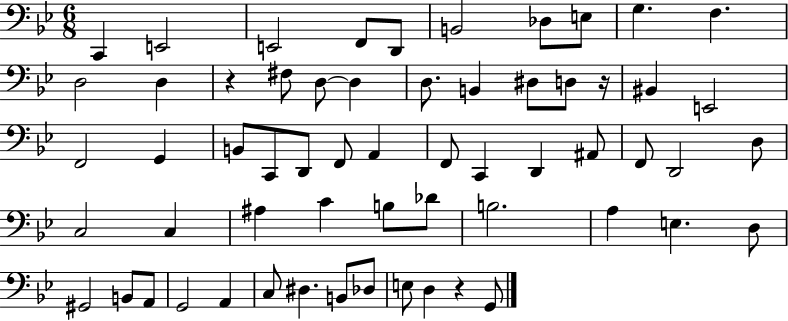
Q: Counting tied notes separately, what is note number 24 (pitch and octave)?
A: B2